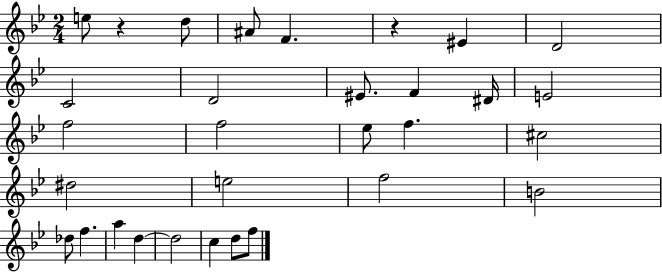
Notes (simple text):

E5/e R/q D5/e A#4/e F4/q. R/q E#4/q D4/h C4/h D4/h E#4/e. F4/q D#4/s E4/h F5/h F5/h Eb5/e F5/q. C#5/h D#5/h E5/h F5/h B4/h Db5/e F5/q. A5/q D5/q D5/h C5/q D5/e F5/e